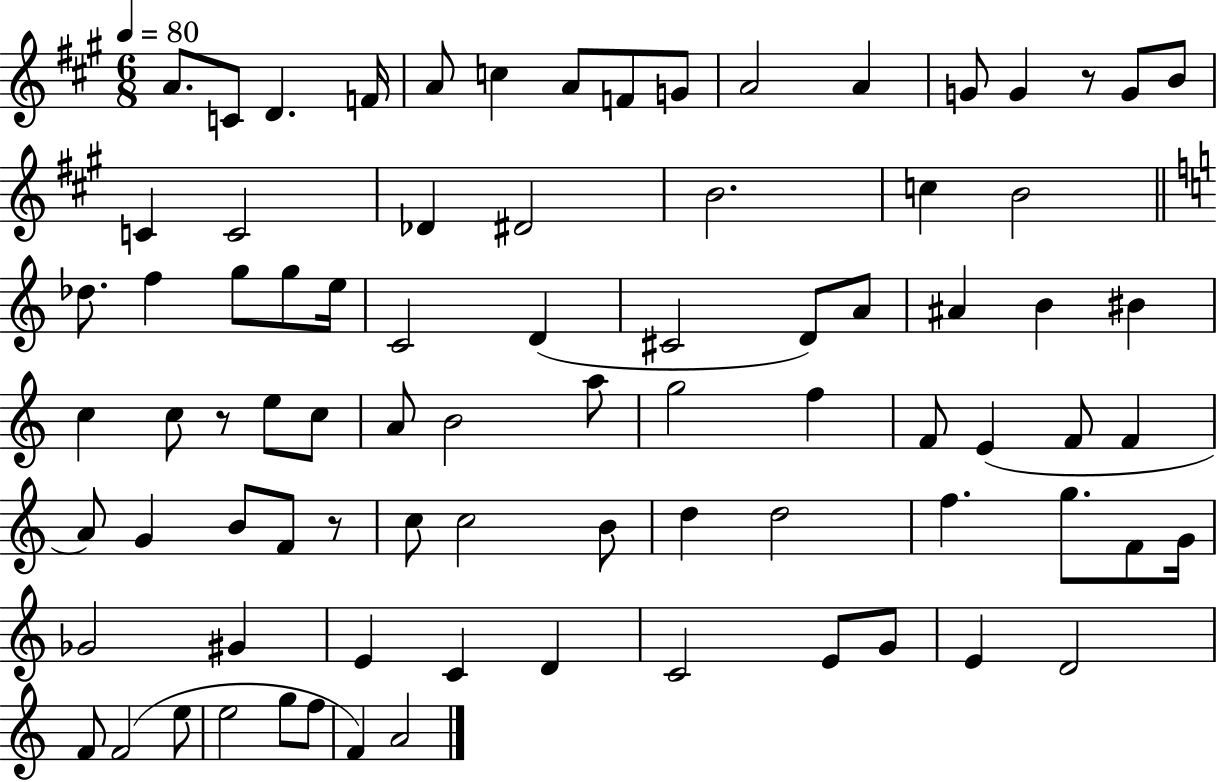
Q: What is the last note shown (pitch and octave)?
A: A4